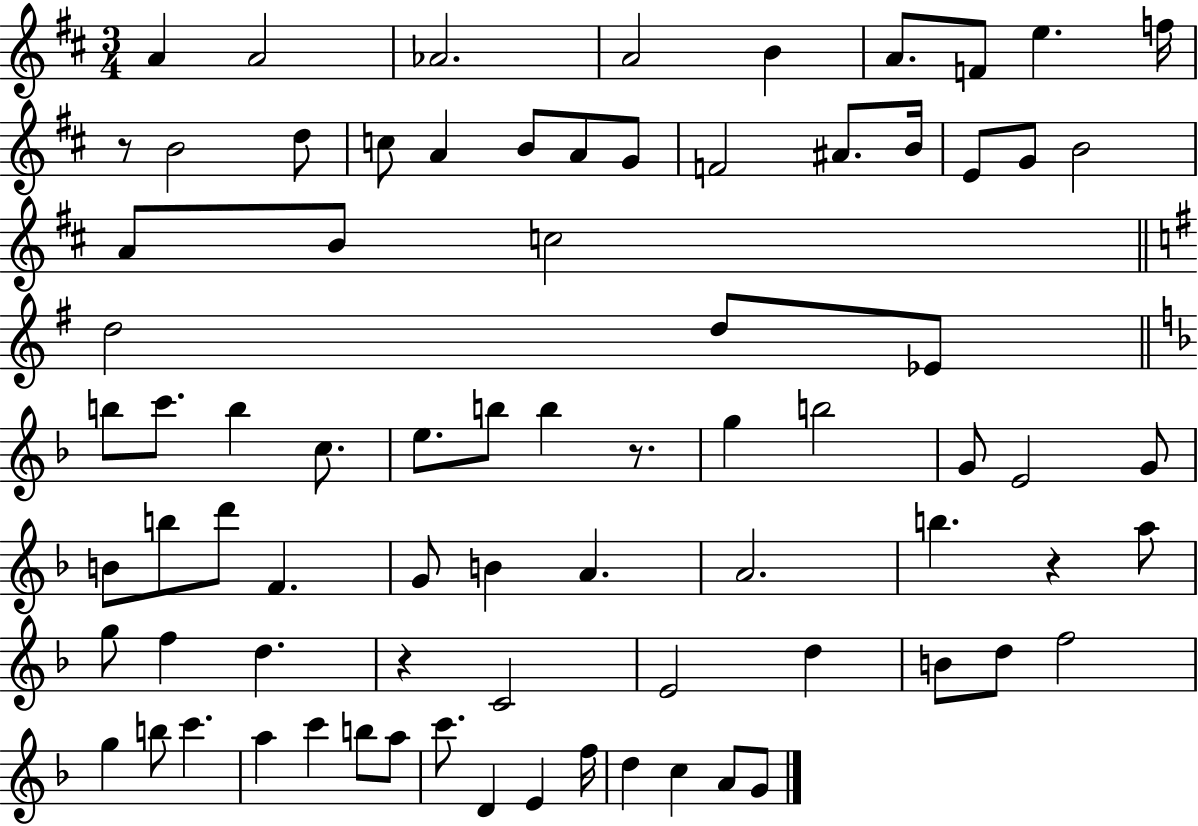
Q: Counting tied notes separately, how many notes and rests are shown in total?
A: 78